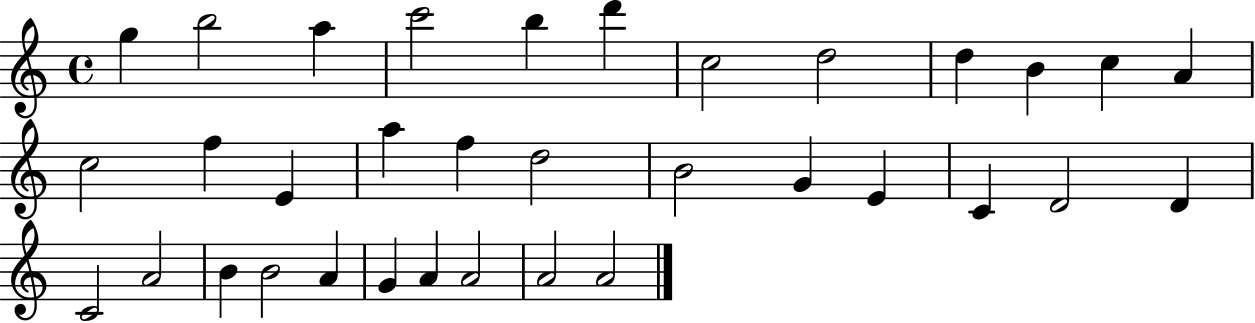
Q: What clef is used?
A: treble